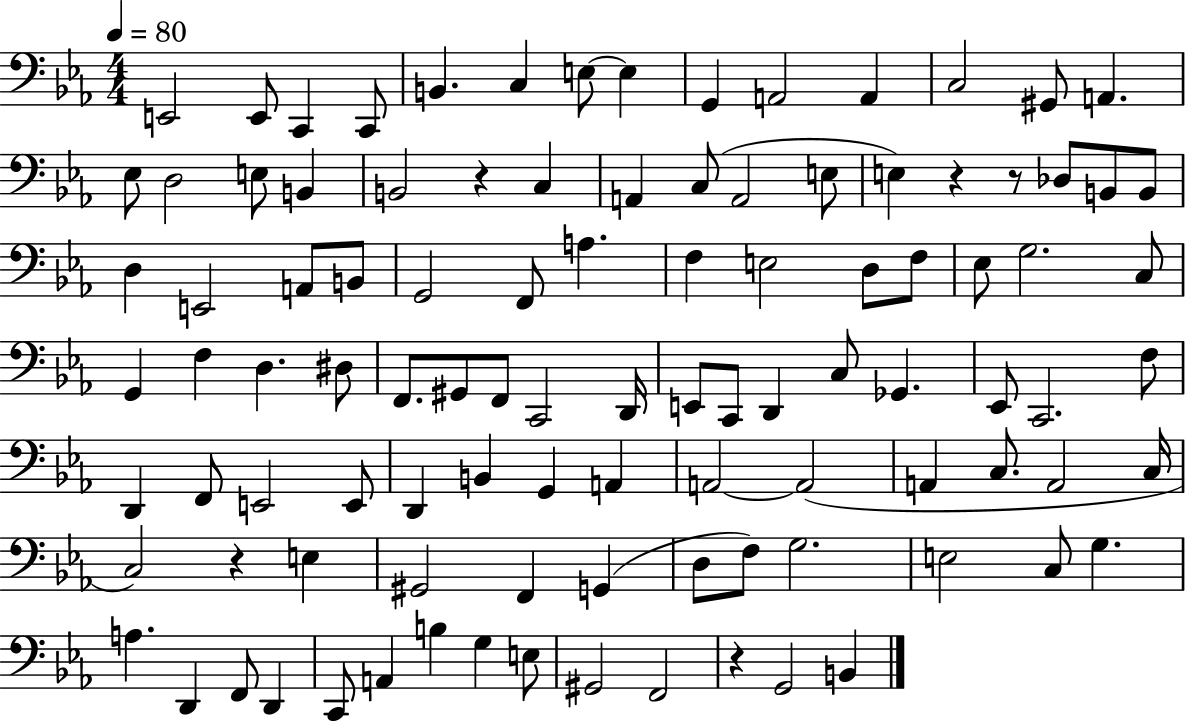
X:1
T:
M:4/4
L:1/8
Q:1/4=80
K:Eb clef=bass
=E,,4 =E,, C,,2 C,, | =B,,3 C,2 =E,- =E,2 | G,,2 =A,,4 =A,,2 | C,4 ^G,, =A,,3 |
E, D,4 =E, =B,,2 | =B,,4 z2 C,2 | =A,,2 (C, =A,,4 =E, | =E,2) z2 z _D, =B,, =B,, |
D,2 =E,,4 =A,, =B,, | G,,4 F,, =A,3 | F,2 =E,4 D, F, | E, G,6 C, |
G,,2 F,2 D,3 ^D, | F,,3/2 ^G,, F,, C,,4 D,,/2 | =E,, C,, D,,2 C, _G,,3 | E,, C,,6 F, |
D,,2 F,, =E,,4 =E,, | D,,2 =B,,2 G,,2 =A,,2 | =A,,4- (=A,,4 | =A,,2 C,3/2 =A,,4 C,/2 |
C,4) z2 =E,2 | ^G,,4 F,,2 (=G,,2 | D, F,) G,6 | =E,4 C, G,3 |
=A,3 D,,2 F,, D,,2 | C,, =A,,2 =B,2 G,2 =E, | ^G,,4 F,,4 | z2 G,,4 =B,,2 |]